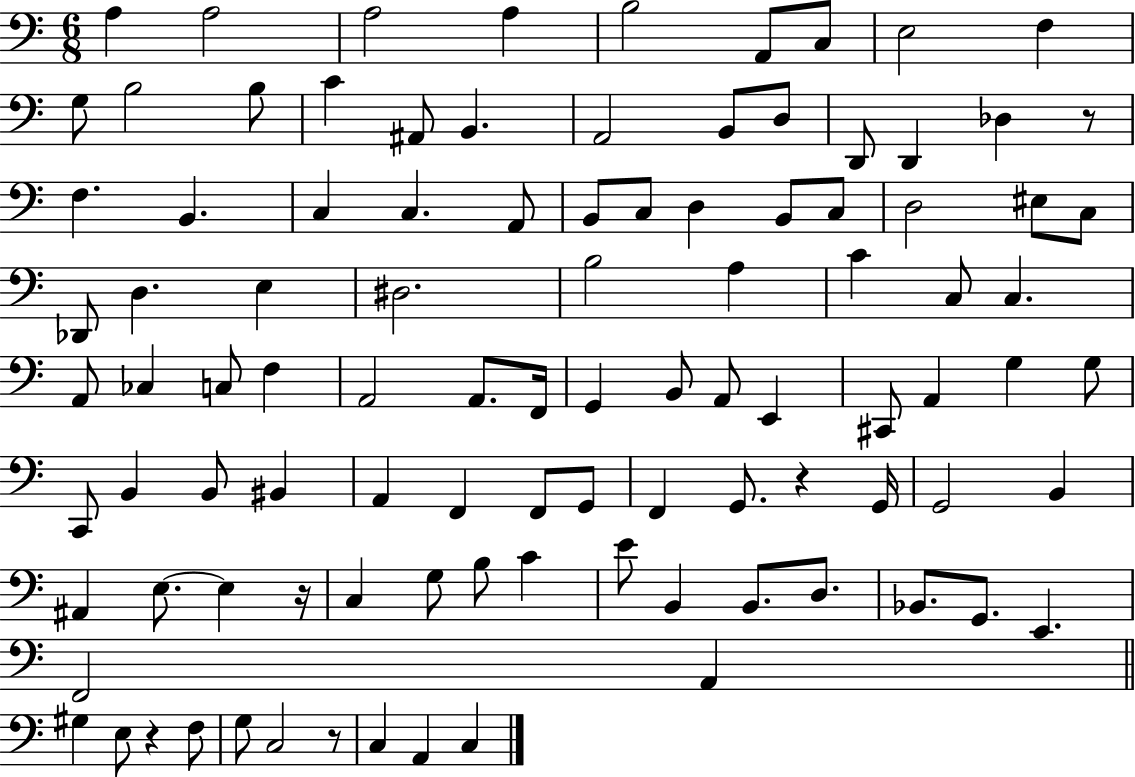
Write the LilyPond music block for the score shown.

{
  \clef bass
  \numericTimeSignature
  \time 6/8
  \key c \major
  a4 a2 | a2 a4 | b2 a,8 c8 | e2 f4 | \break g8 b2 b8 | c'4 ais,8 b,4. | a,2 b,8 d8 | d,8 d,4 des4 r8 | \break f4. b,4. | c4 c4. a,8 | b,8 c8 d4 b,8 c8 | d2 eis8 c8 | \break des,8 d4. e4 | dis2. | b2 a4 | c'4 c8 c4. | \break a,8 ces4 c8 f4 | a,2 a,8. f,16 | g,4 b,8 a,8 e,4 | cis,8 a,4 g4 g8 | \break c,8 b,4 b,8 bis,4 | a,4 f,4 f,8 g,8 | f,4 g,8. r4 g,16 | g,2 b,4 | \break ais,4 e8.~ e4 r16 | c4 g8 b8 c'4 | e'8 b,4 b,8. d8. | bes,8. g,8. e,4. | \break f,2 a,4 | \bar "||" \break \key a \minor gis4 e8 r4 f8 | g8 c2 r8 | c4 a,4 c4 | \bar "|."
}